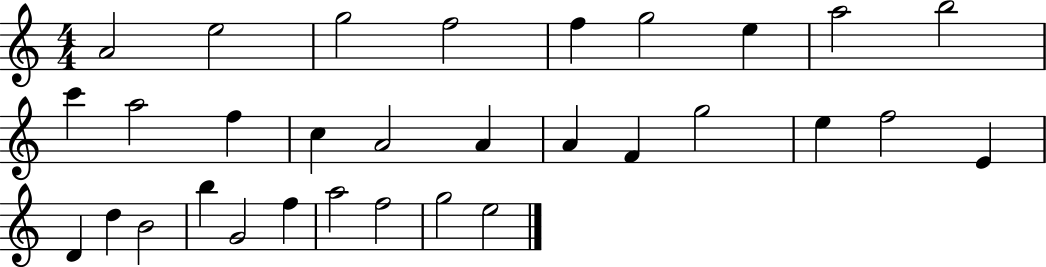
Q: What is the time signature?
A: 4/4